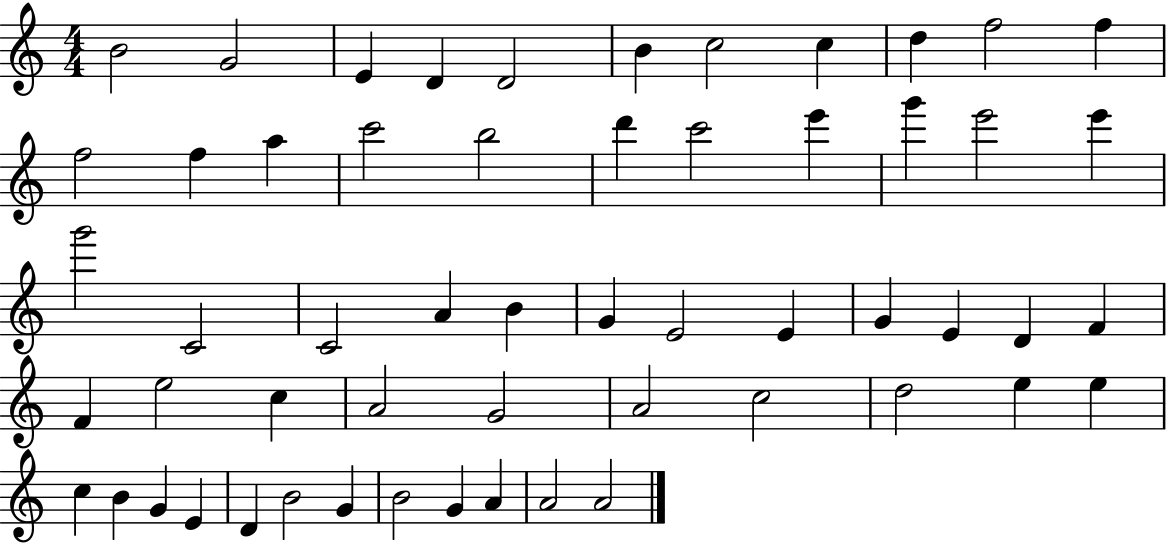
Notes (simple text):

B4/h G4/h E4/q D4/q D4/h B4/q C5/h C5/q D5/q F5/h F5/q F5/h F5/q A5/q C6/h B5/h D6/q C6/h E6/q G6/q E6/h E6/q G6/h C4/h C4/h A4/q B4/q G4/q E4/h E4/q G4/q E4/q D4/q F4/q F4/q E5/h C5/q A4/h G4/h A4/h C5/h D5/h E5/q E5/q C5/q B4/q G4/q E4/q D4/q B4/h G4/q B4/h G4/q A4/q A4/h A4/h